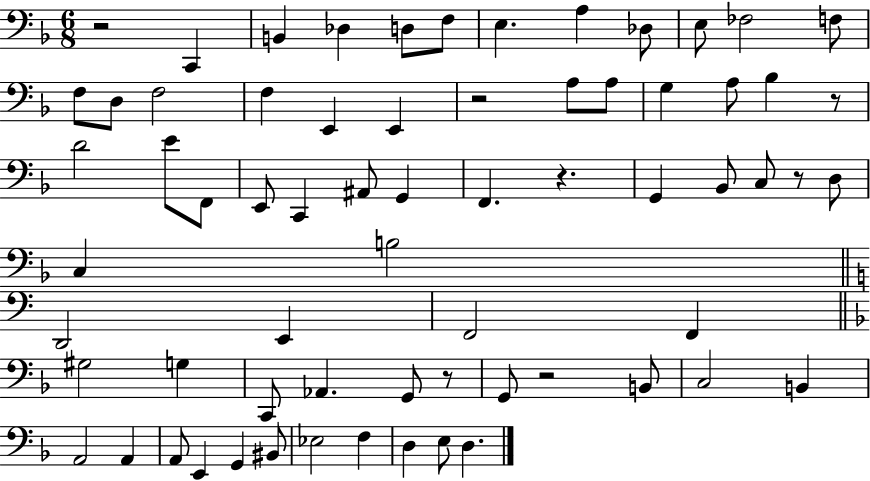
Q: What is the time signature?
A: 6/8